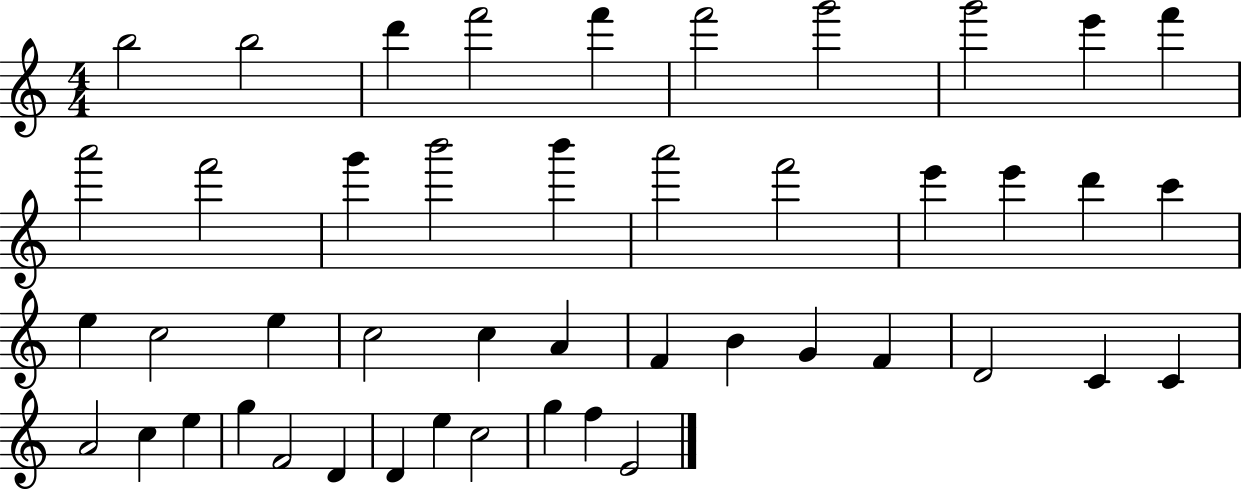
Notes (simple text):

B5/h B5/h D6/q F6/h F6/q F6/h G6/h G6/h E6/q F6/q A6/h F6/h G6/q B6/h B6/q A6/h F6/h E6/q E6/q D6/q C6/q E5/q C5/h E5/q C5/h C5/q A4/q F4/q B4/q G4/q F4/q D4/h C4/q C4/q A4/h C5/q E5/q G5/q F4/h D4/q D4/q E5/q C5/h G5/q F5/q E4/h